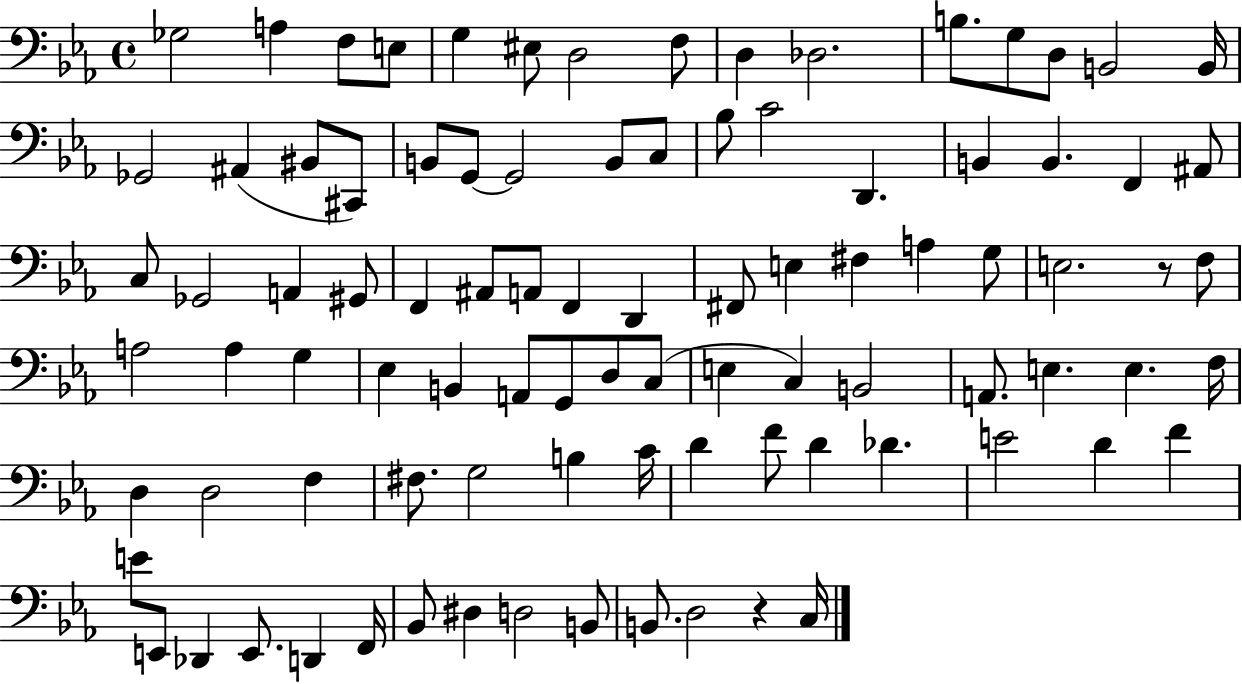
{
  \clef bass
  \time 4/4
  \defaultTimeSignature
  \key ees \major
  ges2 a4 f8 e8 | g4 eis8 d2 f8 | d4 des2. | b8. g8 d8 b,2 b,16 | \break ges,2 ais,4( bis,8 cis,8) | b,8 g,8~ g,2 b,8 c8 | bes8 c'2 d,4. | b,4 b,4. f,4 ais,8 | \break c8 ges,2 a,4 gis,8 | f,4 ais,8 a,8 f,4 d,4 | fis,8 e4 fis4 a4 g8 | e2. r8 f8 | \break a2 a4 g4 | ees4 b,4 a,8 g,8 d8 c8( | e4 c4) b,2 | a,8. e4. e4. f16 | \break d4 d2 f4 | fis8. g2 b4 c'16 | d'4 f'8 d'4 des'4. | e'2 d'4 f'4 | \break e'8 e,8 des,4 e,8. d,4 f,16 | bes,8 dis4 d2 b,8 | b,8. d2 r4 c16 | \bar "|."
}